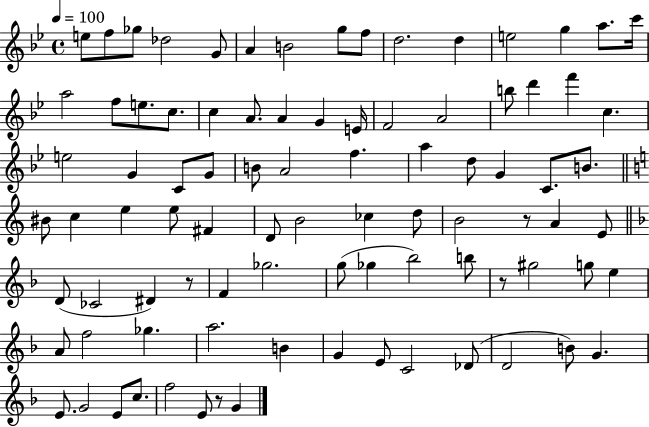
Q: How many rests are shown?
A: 4